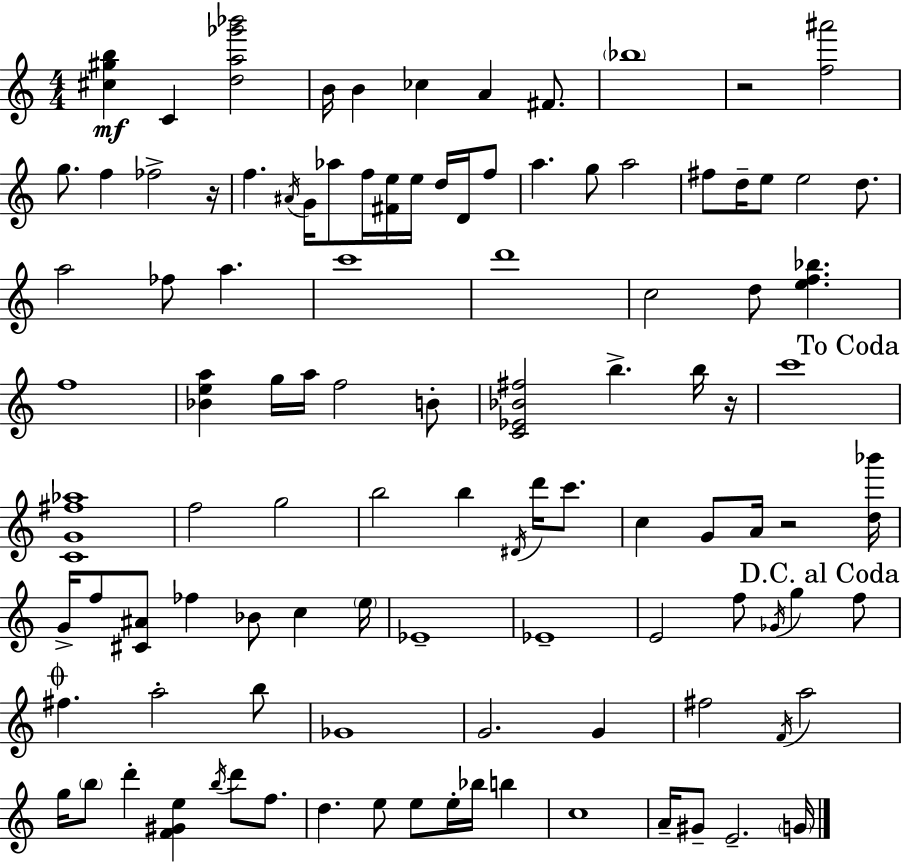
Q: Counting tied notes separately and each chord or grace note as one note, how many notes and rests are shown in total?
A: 106